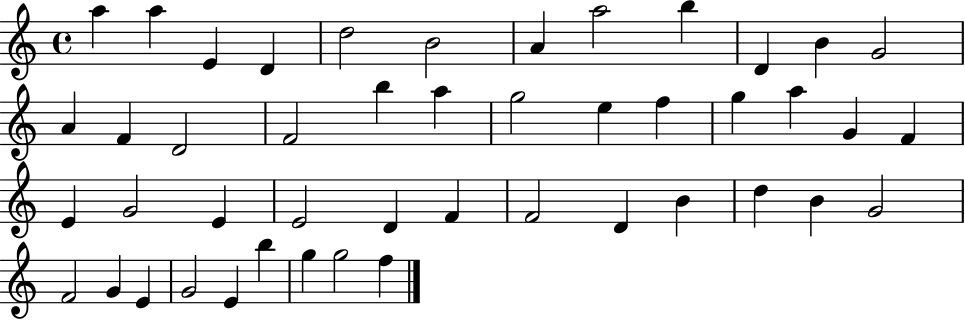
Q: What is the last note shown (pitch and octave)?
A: F5